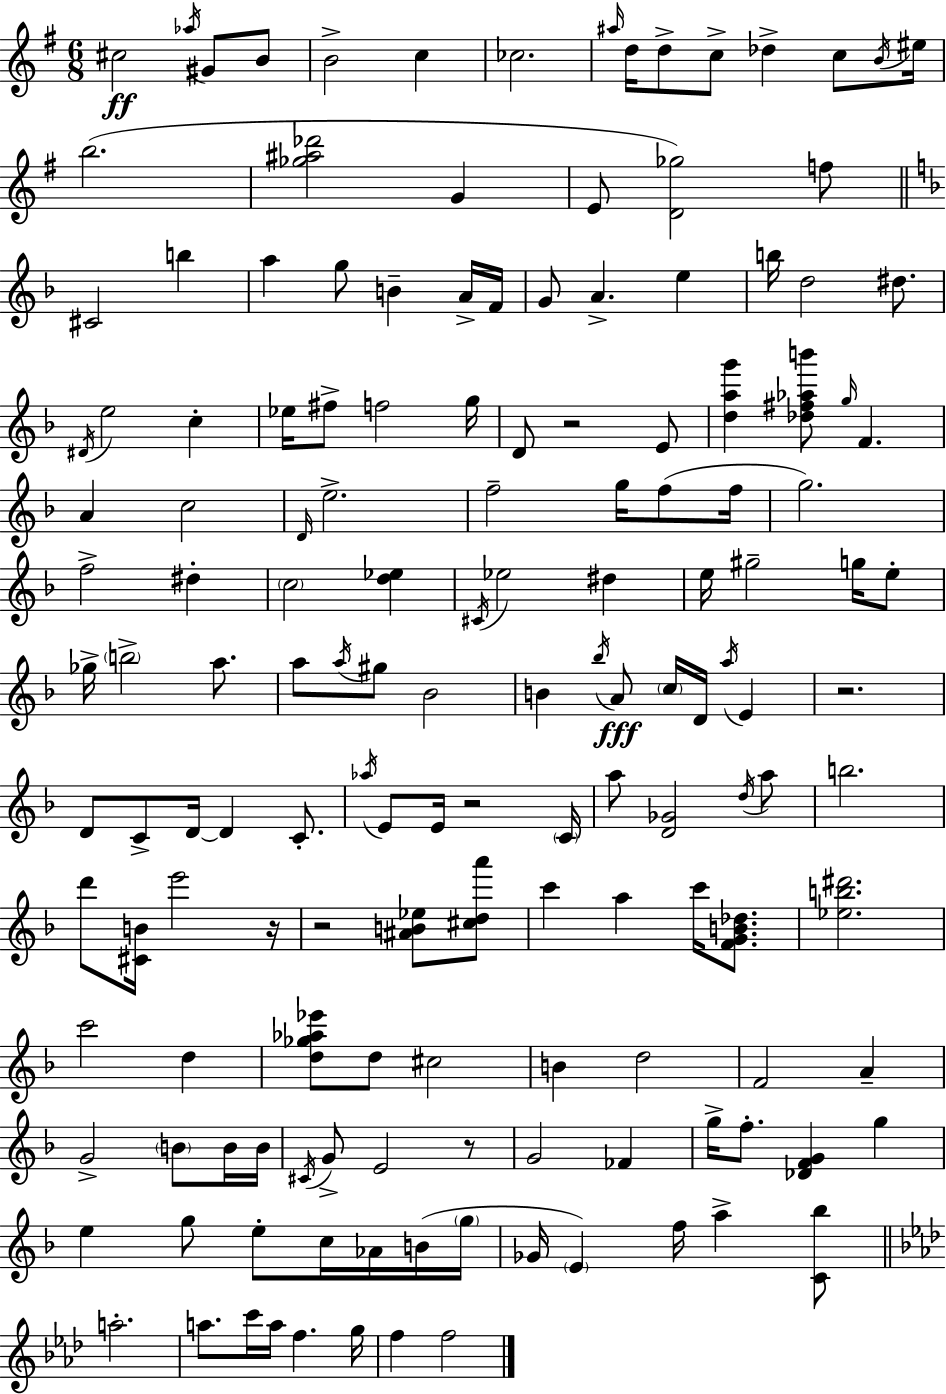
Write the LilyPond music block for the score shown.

{
  \clef treble
  \numericTimeSignature
  \time 6/8
  \key g \major
  cis''2\ff \acciaccatura { aes''16 } gis'8 b'8 | b'2-> c''4 | ces''2. | \grace { ais''16 } d''16 d''8-> c''8-> des''4-> c''8 \acciaccatura { b'16 } eis''16 | \break b''2.( | <ges'' ais'' des'''>2 g'4 | e'8 <d' ges''>2) f''8 | \bar "||" \break \key f \major cis'2 b''4 | a''4 g''8 b'4-- a'16-> f'16 | g'8 a'4.-> e''4 | b''16 d''2 dis''8. | \break \acciaccatura { dis'16 } e''2 c''4-. | ees''16 fis''8-> f''2 g''16 | d'8 r2 e'8 | <d'' a'' g'''>4 <des'' fis'' aes'' b'''>8 \grace { g''16 } f'4. | \break a'4 c''2 | \grace { d'16 } e''2.-> | f''2-- g''16 f''8( f''16 | g''2.) | \break f''2-> dis''4-. | \parenthesize c''2 <d'' ees''>4 | \acciaccatura { cis'16 } ees''2 dis''4 | e''16 gis''2-- g''16 e''8-. | \break ges''16-> \parenthesize b''2-> a''8. | a''8 \acciaccatura { a''16 } gis''8 bes'2 | b'4 \acciaccatura { bes''16 }\fff a'8 \parenthesize c''16 d'16 \acciaccatura { a''16 } e'4 | r2. | \break d'8 c'8-> d'16~ d'4 c'8.-. | \acciaccatura { aes''16 } e'8 e'16 r2 \parenthesize c'16 | a''8 <d' ges'>2 \acciaccatura { d''16 } a''8 | b''2. | \break d'''8 <cis' b'>16 e'''2 r16 | r2 <ais' b' ees''>8 <cis'' d'' a'''>8 | c'''4 a''4 c'''16 <f' g' b' des''>8. | <ees'' b'' dis'''>2. | \break c'''2 d''4 | <d'' ges'' aes'' ees'''>8 d''8 cis''2 | b'4 d''2 | f'2 a'4-- | \break g'2-> \parenthesize b'8 b'16 b'16 | \acciaccatura { cis'16 } g'8-> e'2 r8 | g'2 fes'4 | g''16-> f''8.-. <des' f' g'>4 g''4 | \break e''4 g''8 e''8-. c''16 aes'16 b'16( \parenthesize g''16 | ges'16 \parenthesize e'4) f''16 a''4-> <c' bes''>8 | \bar "||" \break \key aes \major a''2.-. | a''8. c'''16 a''16 f''4. g''16 | f''4 f''2 | \bar "|."
}